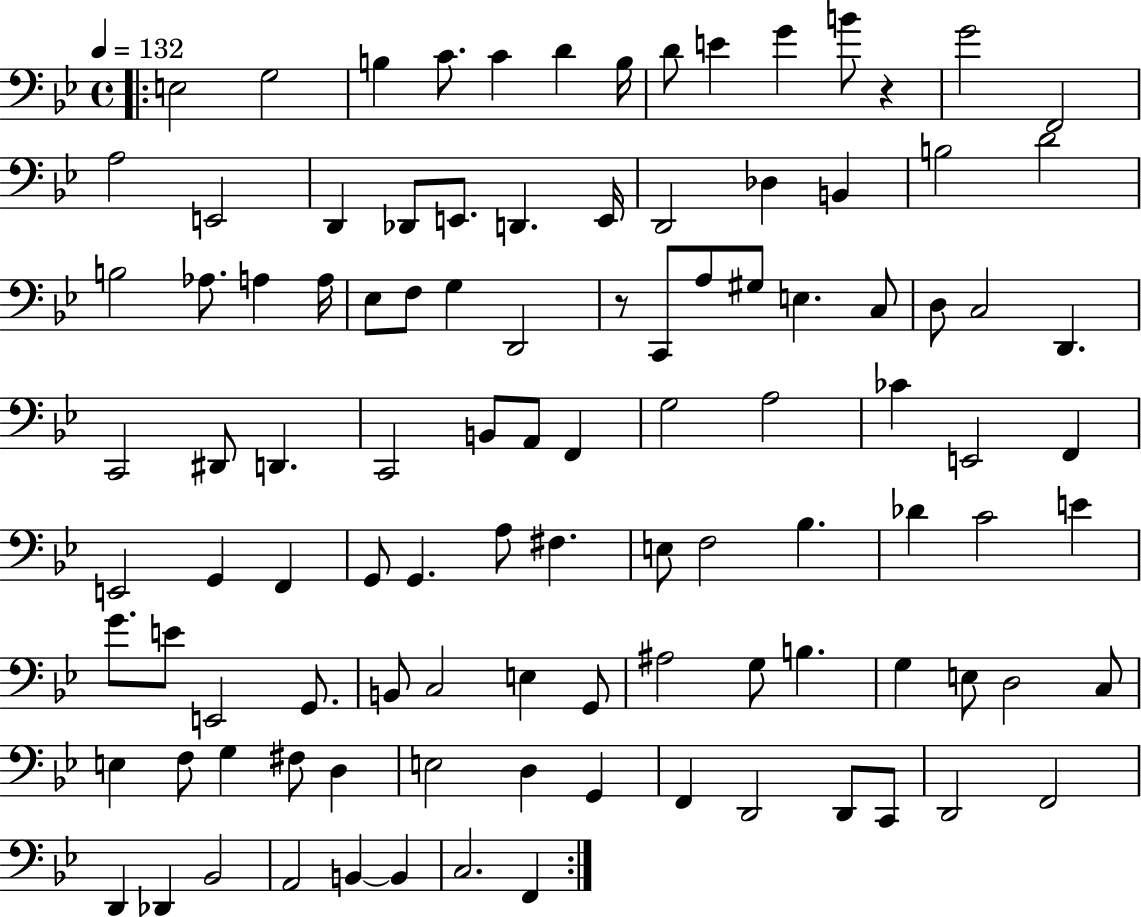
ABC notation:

X:1
T:
M:C
L:1/8
Q:1/4=132
K:Bb clef=bass
|: =E,4 G,4 | =B,2 C3/2 C2 D2 =B,/2 | D =E2 G2 =B z2 | G4 F,,4 |
A,4 =E,,4 | D,,2 _D,, =E,,3/2 =D,,3 =E,,/2 | D,,4 _D,2 =B,,2 | =B,4 D4 |
=B,4 _A,3/2 =A,2 =A,/2 | E, F, G,2 D,,4 | z C,, A, ^G, =E,3 C, | D, C,4 D,,3 |
C,,4 ^D,, =D,,3 | C,,4 =B,, A,, F,,2 | G,4 A,4 | _C2 =E,,4 F,,2 |
=E,,4 G,,2 F,,2 | G,, G,,3 A, ^F,3 | =E, F,4 B,3 | _D2 C4 =E2 |
G3/2 =E =E,,4 G,,3/2 | =B,, C,4 =E,2 G,, | ^A,4 G, =B,3 | G,2 =E, D,4 C, |
=E,2 F, G,2 ^F, D,2 | =E,4 D,2 G,,2 | F,,2 D,,4 D,, C,, | D,,4 F,,4 |
D,,2 _D,,2 B,,4 | A,,4 =B,,2- =B,,2 | C,6 F,,2 :|